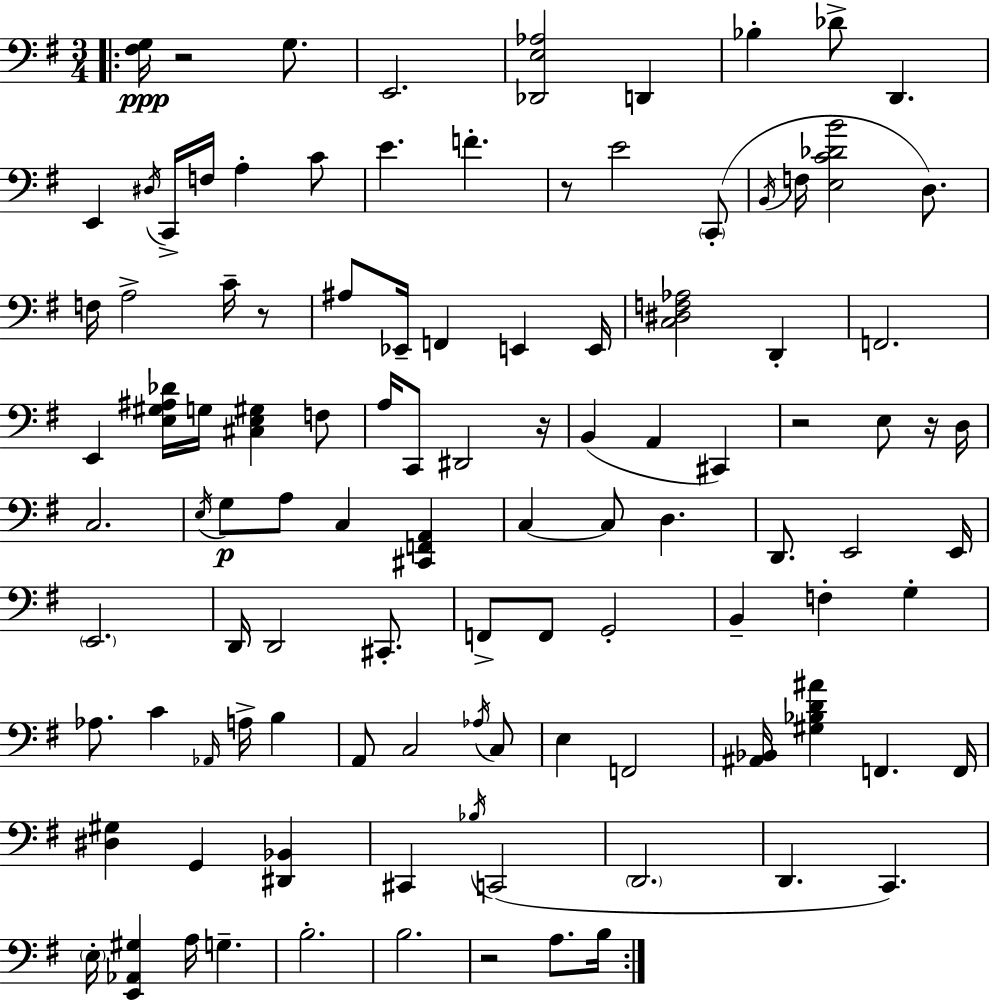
[F#3,G3]/s R/h G3/e. E2/h. [Db2,E3,Ab3]/h D2/q Bb3/q Db4/e D2/q. E2/q {D#3/s} C2/s F3/s A3/q C4/e E4/q. F4/q. R/e E4/h C2/e {B2/s} F3/s [E3,C4,Db4,B4]/h D3/e. F3/s A3/h C4/s R/e A#3/e Eb2/s F2/q E2/q E2/s [C3,D#3,F3,Ab3]/h D2/q F2/h. E2/q [E3,G#3,A#3,Db4]/s G3/s [C#3,E3,G#3]/q F3/e A3/s C2/e D#2/h R/s B2/q A2/q C#2/q R/h E3/e R/s D3/s C3/h. {E3/s} G3/e A3/e C3/q [C#2,F2,A2]/q C3/q C3/e D3/q. D2/e. E2/h E2/s E2/h. D2/s D2/h C#2/e. F2/e F2/e G2/h B2/q F3/q G3/q Ab3/e. C4/q {Ab2/s} A3/s B3/q A2/e C3/h {Ab3/s} C3/e E3/q F2/h [A#2,Bb2]/s [G#3,Bb3,D4,A#4]/q F2/q. F2/s [D#3,G#3]/q G2/q [D#2,Bb2]/q C#2/q {Bb3/s} C2/h D2/h. D2/q. C2/q. E3/s [E2,Ab2,G#3]/q A3/s G3/q. B3/h. B3/h. R/h A3/e. B3/s